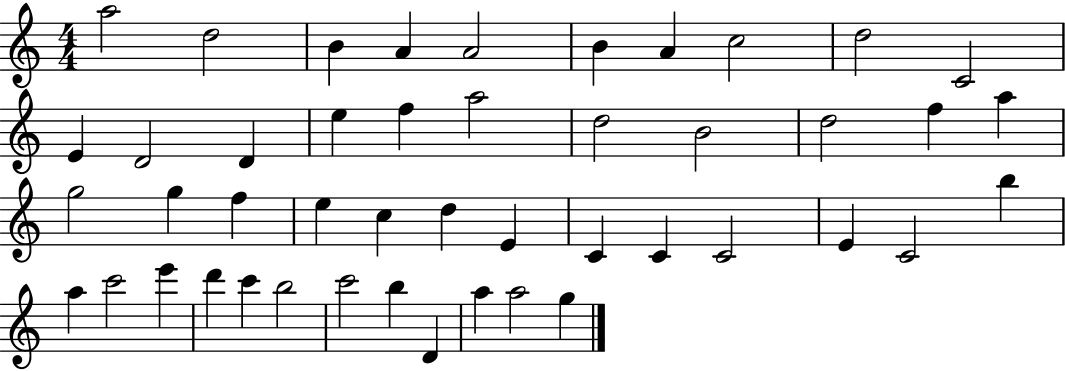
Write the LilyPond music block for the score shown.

{
  \clef treble
  \numericTimeSignature
  \time 4/4
  \key c \major
  a''2 d''2 | b'4 a'4 a'2 | b'4 a'4 c''2 | d''2 c'2 | \break e'4 d'2 d'4 | e''4 f''4 a''2 | d''2 b'2 | d''2 f''4 a''4 | \break g''2 g''4 f''4 | e''4 c''4 d''4 e'4 | c'4 c'4 c'2 | e'4 c'2 b''4 | \break a''4 c'''2 e'''4 | d'''4 c'''4 b''2 | c'''2 b''4 d'4 | a''4 a''2 g''4 | \break \bar "|."
}